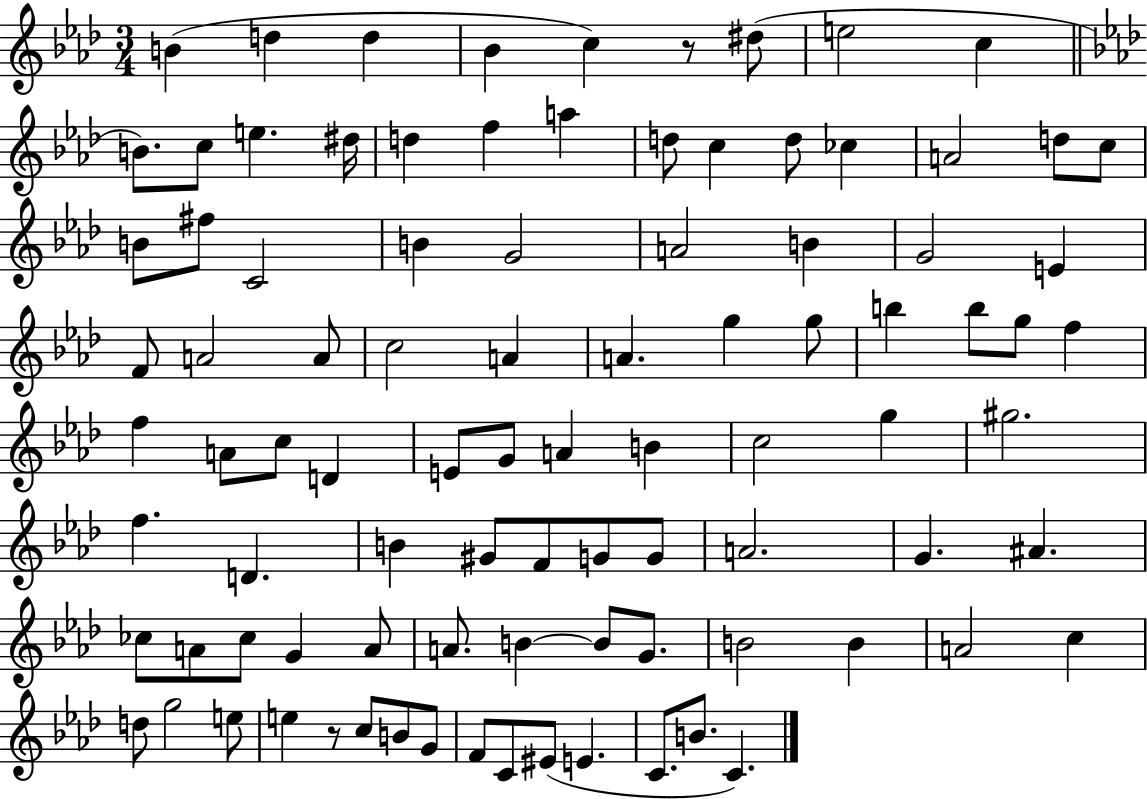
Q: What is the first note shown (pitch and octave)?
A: B4